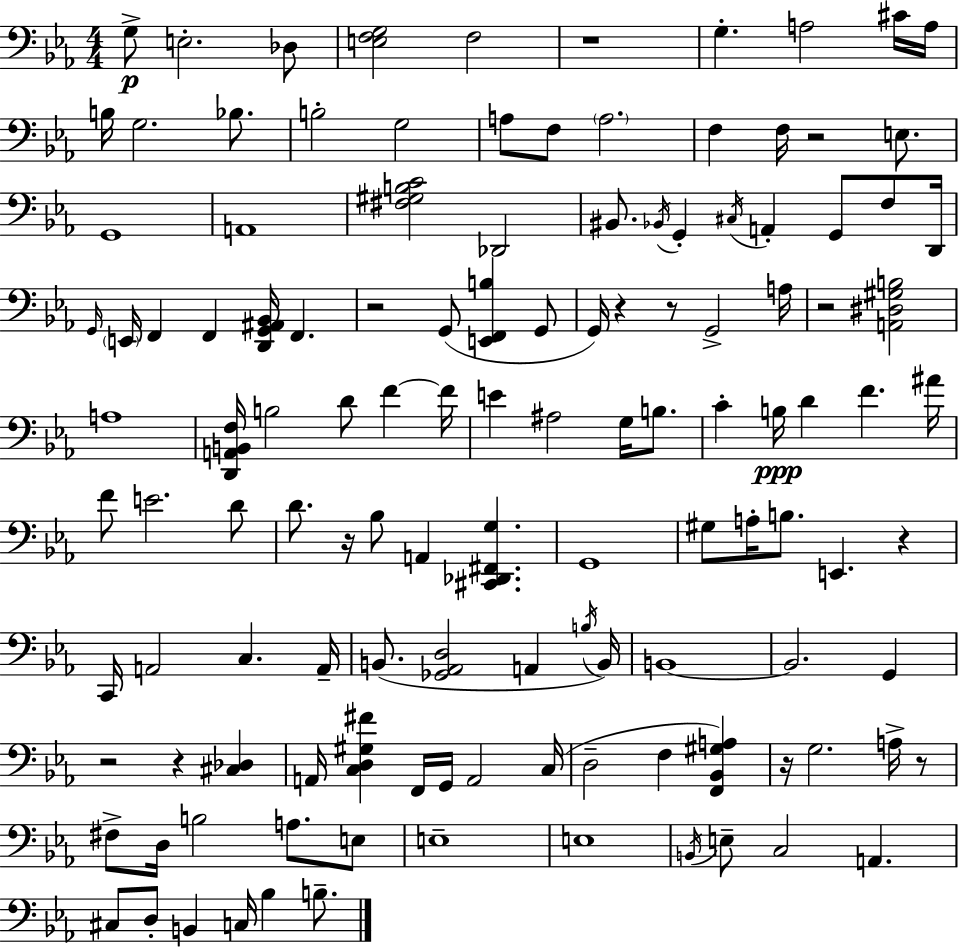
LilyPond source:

{
  \clef bass
  \numericTimeSignature
  \time 4/4
  \key c \minor
  g8->\p e2.-. des8 | <e f g>2 f2 | r1 | g4.-. a2 cis'16 a16 | \break b16 g2. bes8. | b2-. g2 | a8 f8 \parenthesize a2. | f4 f16 r2 e8. | \break g,1 | a,1 | <fis gis b c'>2 des,2 | bis,8. \acciaccatura { bes,16 } g,4-. \acciaccatura { cis16 } a,4-. g,8 f8 d,16 | \break \grace { g,16 } \parenthesize e,16 f,4 f,4 <d, g, ais, bes,>16 f,4. | r2 g,8( <e, f, b>4 g,8 | g,16) r4 r8 g,2-> a16 | r2 <a, dis gis b>2 | \break a1 | <d, a, b, f>16 b2 d'8 f'4~ f'16 | e'4 ais2 g16 b8. | c'4-. b16\ppp d'4 f'4. ais'16 | \break f'8 e'2. d'8 | d'8. r16 bes8 a,4 <cis, des, fis, g>4. | g,1 | gis8 a16-. b8. e,4. r4 | \break c,16 a,2 c4. a,16-- | b,8.( <ges, aes, d>2 a,4 \acciaccatura { b16 } b,16) | b,1~ | b,2. g,4 | \break r2 r4 <cis des>4 | a,16 <c d gis fis'>4 f,16 g,16 a,2 c16( | d2-- f4 <f, bes, gis a>4) | r16 g2. a16-> r8 | \break fis8-> d16 b2 a8. e8 | e1-- | e1 | \acciaccatura { b,16 } e8-- c2 a,4. | \break cis8 d8-. b,4 c16 bes4 b8.-- | \bar "|."
}